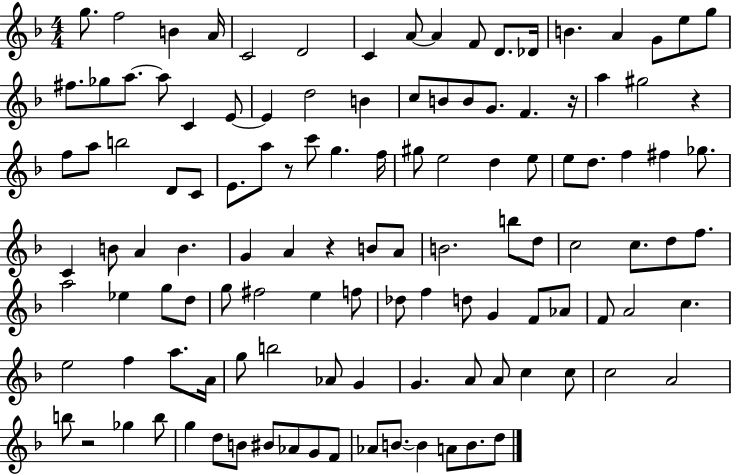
X:1
T:
M:4/4
L:1/8
K:F
g3/2 f4 =B2 A/2 | C4 D4 | C2 A- A2 F D3/2 _D/2 | =B3 A2 G e g |
^f3/2 _g a3/2- a C2 E- | E2 d4 =B2 | c =B =B G3/2 F3 z/2 | a2 ^g4 z2 |
f a =b4 D C | E3/2 a z c' g3 f/2 | ^g e4 d2 e | e d3/2 f2 ^f2 _g3/2 |
C2 =B A2 =B3 | G2 A2 z2 =B A | =B6 =b d | c4 c3/2 d f3/2 |
a4 _e2 g d | g ^f4 e2 =f | _d f2 =d G2 F _A | F A4 c3 |
e4 f2 a3/2 A/2 | g =b4 _A G2 | G3 A A c2 c | c4 A4 |
=b z4 _g2 =b | g2 d =B ^B _A G F | _A =B3/2- =B2 =A =B3/2 d |]